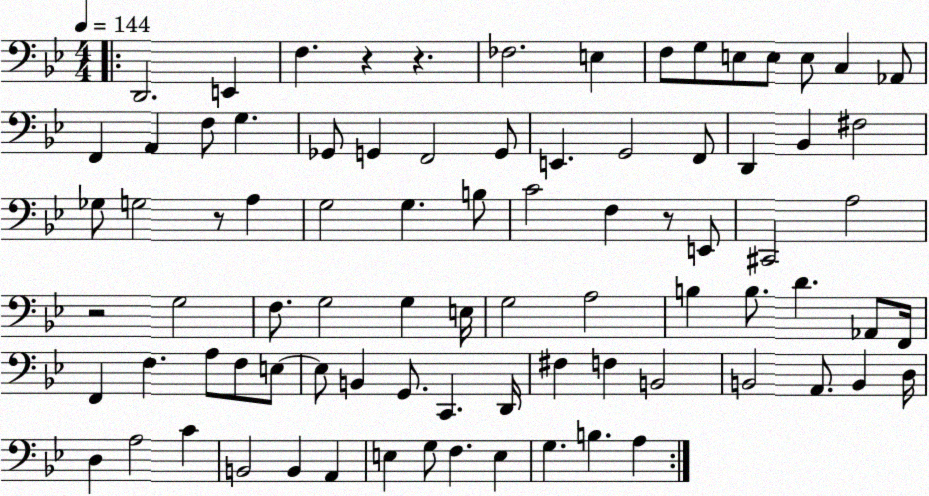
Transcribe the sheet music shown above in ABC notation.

X:1
T:
M:4/4
L:1/8
Q:1/4=144
K:Bb clef=bass
|: D,,6 =E,,2 | F,3 z2 z3 | _F,6 =E,2 | F, G, =E, =E, =E, C,2 _A,, |
F,,2 A,,2 F, G,3 | _G,, =G,,2 F,,4 =G,, | =E,,3 G,,4 F,, | D,,2 B,,2 ^F,4 |
_G, =G,4 z A,2 | G,4 G,3 =B, | C4 F,2 z =E,, | ^C,,4 A,4 |
z4 G,4 | F,3/2 G,4 G,2 =E,/2 | G,4 A,4 | =B,2 =B,3/2 D3 _A,, F,,/2 |
F,,2 F,3 A, F, =E,- | =E, =B,,2 G,,3/2 C,,3 D,,/2 | ^F,2 =F,2 =B,,4 | =B,,4 A,,3/2 =B,,2 D,/2 |
D,2 A,4 C2 | =B,,4 =B,,2 A,,2 | =E,2 G, F,3 =E,2 | G,3 =B,3 A,2 :|